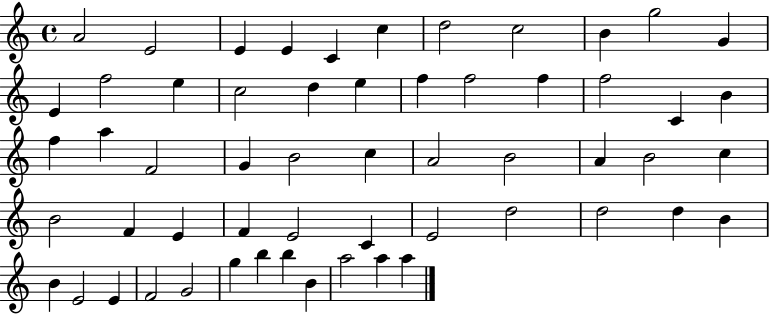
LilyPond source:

{
  \clef treble
  \time 4/4
  \defaultTimeSignature
  \key c \major
  a'2 e'2 | e'4 e'4 c'4 c''4 | d''2 c''2 | b'4 g''2 g'4 | \break e'4 f''2 e''4 | c''2 d''4 e''4 | f''4 f''2 f''4 | f''2 c'4 b'4 | \break f''4 a''4 f'2 | g'4 b'2 c''4 | a'2 b'2 | a'4 b'2 c''4 | \break b'2 f'4 e'4 | f'4 e'2 c'4 | e'2 d''2 | d''2 d''4 b'4 | \break b'4 e'2 e'4 | f'2 g'2 | g''4 b''4 b''4 b'4 | a''2 a''4 a''4 | \break \bar "|."
}